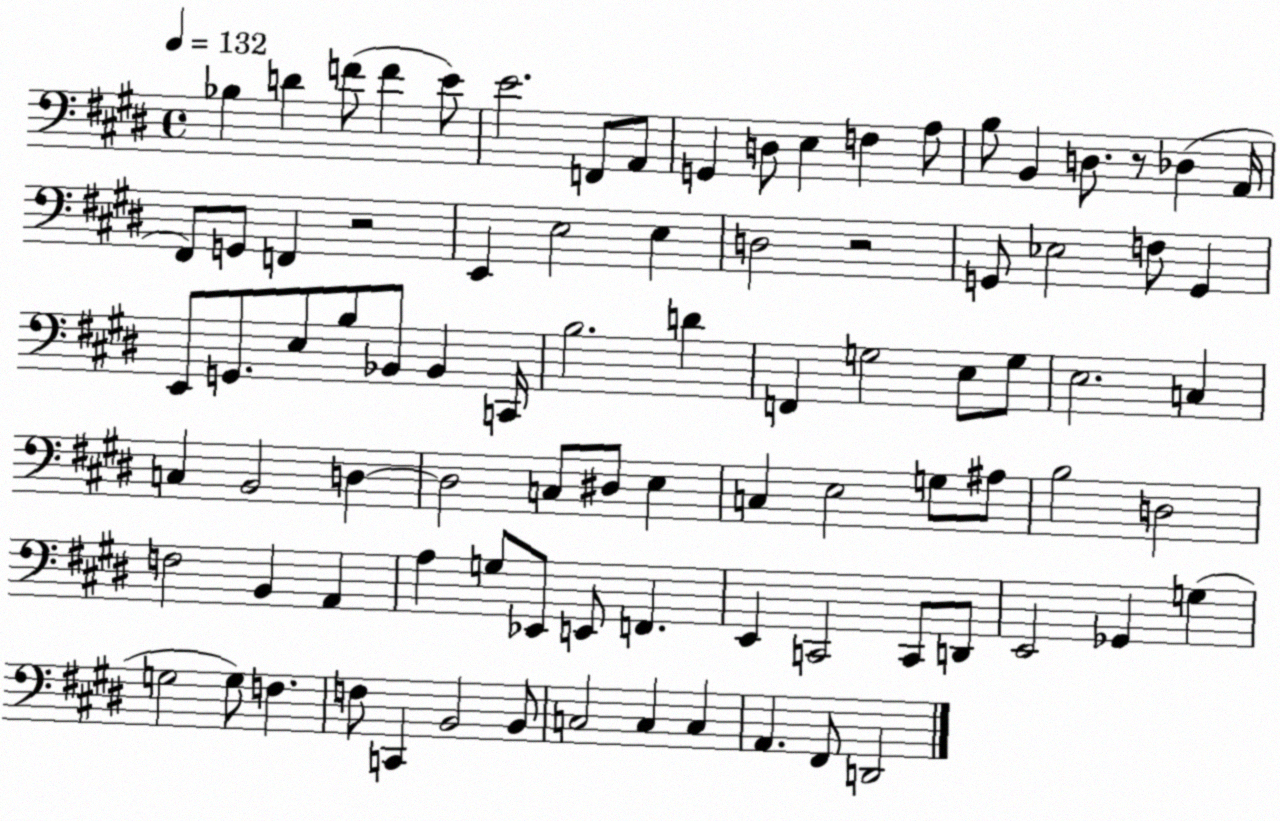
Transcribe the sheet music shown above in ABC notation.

X:1
T:
M:C
L:1/8
Q:1/4=132
K:E clef=bass
_B,2 =D2 (=F =F2 E) | E6 =F,, A,, | =G,,2 =D, E,2 =F,2 A, | B, B,,2 =D,3/2 z (_D,2 A,,/2 |
F,,) =G,, =F,,2 z4 | E,,2 E,4 E,2 | =D,4 z4 | =G,, _E,4 =F, =G,,2 |
E,, =G,,3/2 E, B, _B,, _B,,2 =C,,/2 | B,6 =D2 | =F,,2 =G,4 E, =G, | E,6 =C,2 |
=C,2 B,,4 =D,2- | =D,4 =C, ^D, E,2 | =C,2 E,4 =G, ^A, | B,4 =D,4 |
=F,4 B,,2 A,,2 | A,2 =G, _E,, =E,, =F,,3 | E,,2 =C,,4 =C,, =D,, | E,,4 _G,,2 (=G,2 |
=G,4 =G,) =F,3 | =F, =C,,2 B,,4 B,, | =C,4 =C,2 =C,2 | A,,3 F,, =D,,4 |]